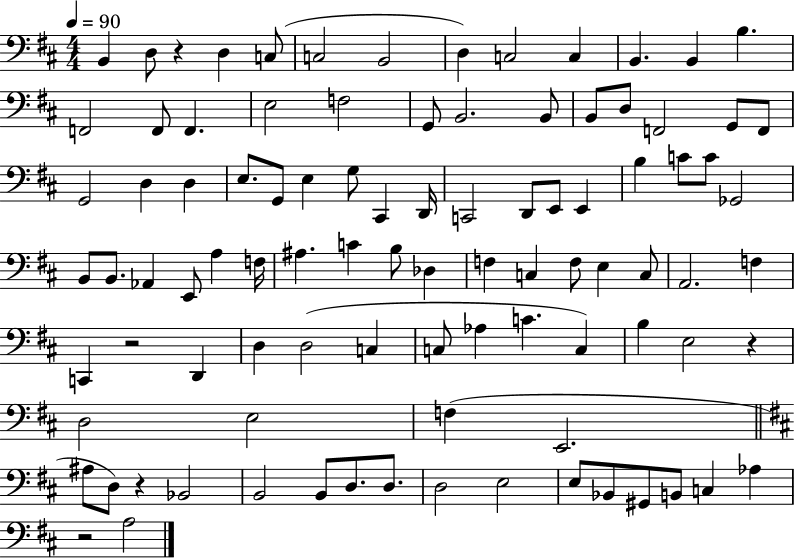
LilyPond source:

{
  \clef bass
  \numericTimeSignature
  \time 4/4
  \key d \major
  \tempo 4 = 90
  b,4 d8 r4 d4 c8( | c2 b,2 | d4) c2 c4 | b,4. b,4 b4. | \break f,2 f,8 f,4. | e2 f2 | g,8 b,2. b,8 | b,8 d8 f,2 g,8 f,8 | \break g,2 d4 d4 | e8. g,8 e4 g8 cis,4 d,16 | c,2 d,8 e,8 e,4 | b4 c'8 c'8 ges,2 | \break b,8 b,8. aes,4 e,8 a4 f16 | ais4. c'4 b8 des4 | f4 c4 f8 e4 c8 | a,2. f4 | \break c,4 r2 d,4 | d4 d2( c4 | c8 aes4 c'4. c4) | b4 e2 r4 | \break d2 e2 | f4( e,2. | \bar "||" \break \key d \major ais8 d8) r4 bes,2 | b,2 b,8 d8. d8. | d2 e2 | e8 bes,8 gis,8 b,8 c4 aes4 | \break r2 a2 | \bar "|."
}